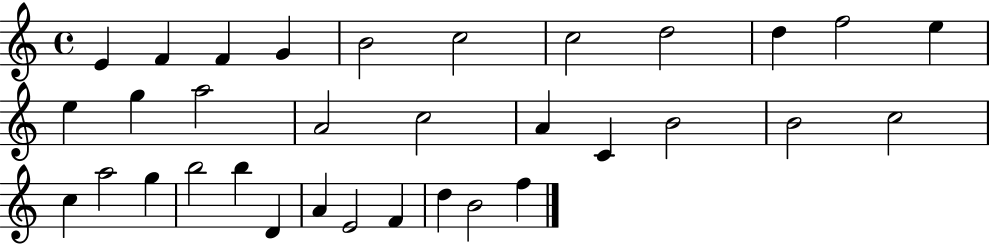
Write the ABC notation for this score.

X:1
T:
M:C
L:1/8
K:C
E2 F2 F2 G2 | B4 c4 | c4 d4 | d2 f4 e2 |
e2 g2 a4 | A4 c4 | A2 C2 B4 | B4 c4 |
c2 a4 g2 | b4 b2 D2 | A2 E4 F2 | d2 B4 f2 |]